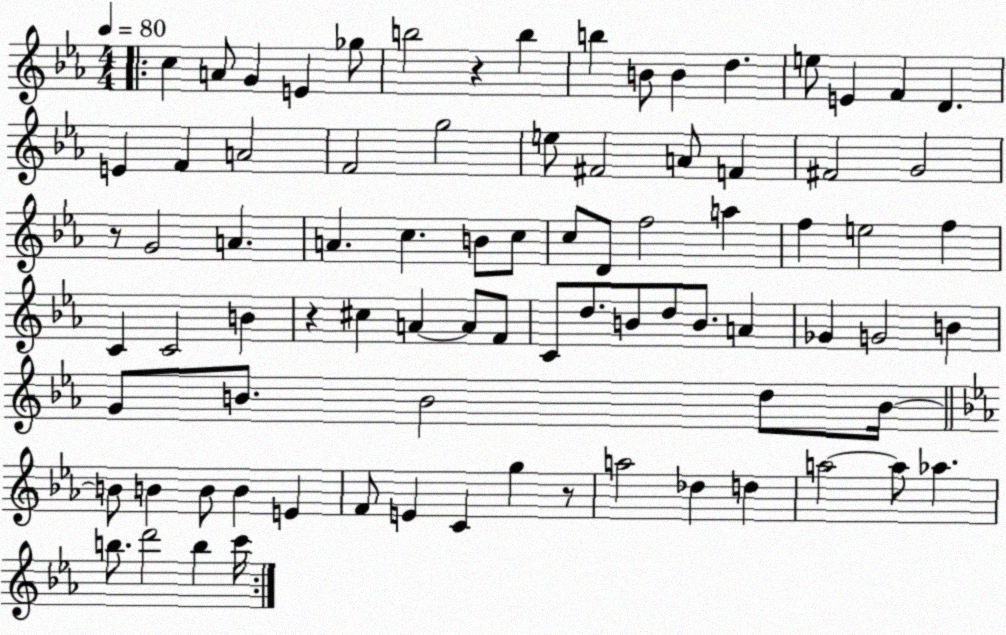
X:1
T:
M:4/4
L:1/8
Q:1/4=80
K:Eb
|: c2 =A G2 =E2 _g | =b4 z2 =b2 | =b2 =B =B2 d3 | =e =E2 F2 D3 |
=E2 F2 =A4 | F4 g4 | =e ^F4 =A =F2 | ^F4 G4 |
z G4 =A3 | =A3 c3 =B c | c D f4 =a2 | f2 =e4 f2 |
C2 C4 =B2 | z2 ^c2 =A2- =A F | C d3/2 =B d =B3/2 =A2 | _G2 =G4 =B2 |
G =B3/2 =B4 d =B/2- ||
K:Eb
=B =B2 =B =B2 =E2 | F =E2 C2 g2 z | =a4 _d2 =d2 | =a4- =a _a3 |
=b3/2 d'4 =b2 c'/2 :|